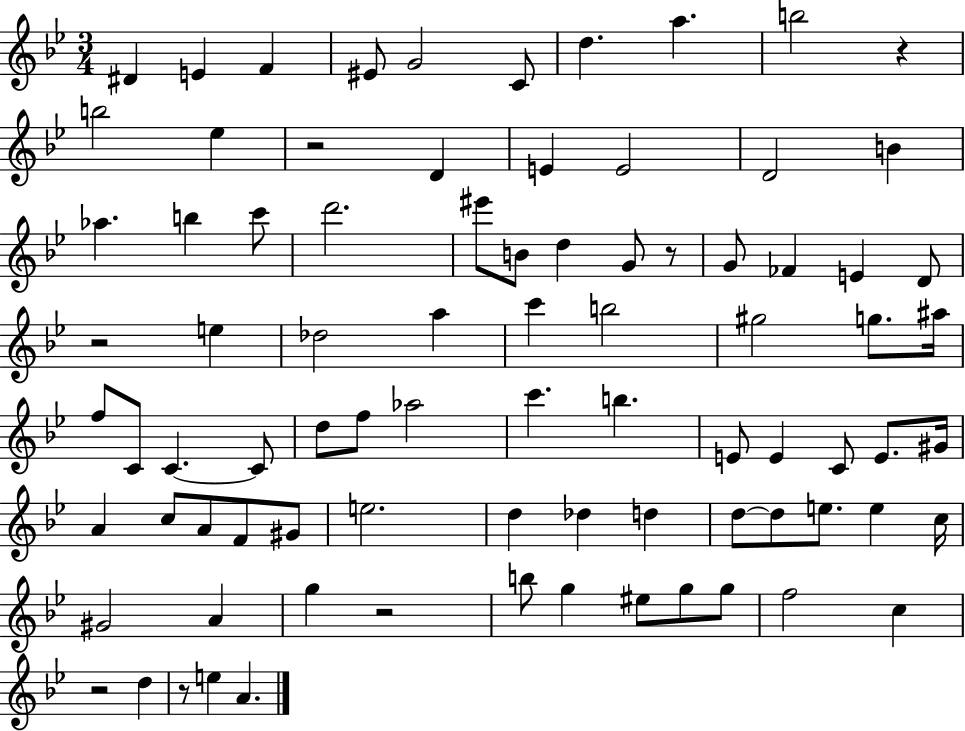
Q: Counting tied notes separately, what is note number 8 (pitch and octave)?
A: A5